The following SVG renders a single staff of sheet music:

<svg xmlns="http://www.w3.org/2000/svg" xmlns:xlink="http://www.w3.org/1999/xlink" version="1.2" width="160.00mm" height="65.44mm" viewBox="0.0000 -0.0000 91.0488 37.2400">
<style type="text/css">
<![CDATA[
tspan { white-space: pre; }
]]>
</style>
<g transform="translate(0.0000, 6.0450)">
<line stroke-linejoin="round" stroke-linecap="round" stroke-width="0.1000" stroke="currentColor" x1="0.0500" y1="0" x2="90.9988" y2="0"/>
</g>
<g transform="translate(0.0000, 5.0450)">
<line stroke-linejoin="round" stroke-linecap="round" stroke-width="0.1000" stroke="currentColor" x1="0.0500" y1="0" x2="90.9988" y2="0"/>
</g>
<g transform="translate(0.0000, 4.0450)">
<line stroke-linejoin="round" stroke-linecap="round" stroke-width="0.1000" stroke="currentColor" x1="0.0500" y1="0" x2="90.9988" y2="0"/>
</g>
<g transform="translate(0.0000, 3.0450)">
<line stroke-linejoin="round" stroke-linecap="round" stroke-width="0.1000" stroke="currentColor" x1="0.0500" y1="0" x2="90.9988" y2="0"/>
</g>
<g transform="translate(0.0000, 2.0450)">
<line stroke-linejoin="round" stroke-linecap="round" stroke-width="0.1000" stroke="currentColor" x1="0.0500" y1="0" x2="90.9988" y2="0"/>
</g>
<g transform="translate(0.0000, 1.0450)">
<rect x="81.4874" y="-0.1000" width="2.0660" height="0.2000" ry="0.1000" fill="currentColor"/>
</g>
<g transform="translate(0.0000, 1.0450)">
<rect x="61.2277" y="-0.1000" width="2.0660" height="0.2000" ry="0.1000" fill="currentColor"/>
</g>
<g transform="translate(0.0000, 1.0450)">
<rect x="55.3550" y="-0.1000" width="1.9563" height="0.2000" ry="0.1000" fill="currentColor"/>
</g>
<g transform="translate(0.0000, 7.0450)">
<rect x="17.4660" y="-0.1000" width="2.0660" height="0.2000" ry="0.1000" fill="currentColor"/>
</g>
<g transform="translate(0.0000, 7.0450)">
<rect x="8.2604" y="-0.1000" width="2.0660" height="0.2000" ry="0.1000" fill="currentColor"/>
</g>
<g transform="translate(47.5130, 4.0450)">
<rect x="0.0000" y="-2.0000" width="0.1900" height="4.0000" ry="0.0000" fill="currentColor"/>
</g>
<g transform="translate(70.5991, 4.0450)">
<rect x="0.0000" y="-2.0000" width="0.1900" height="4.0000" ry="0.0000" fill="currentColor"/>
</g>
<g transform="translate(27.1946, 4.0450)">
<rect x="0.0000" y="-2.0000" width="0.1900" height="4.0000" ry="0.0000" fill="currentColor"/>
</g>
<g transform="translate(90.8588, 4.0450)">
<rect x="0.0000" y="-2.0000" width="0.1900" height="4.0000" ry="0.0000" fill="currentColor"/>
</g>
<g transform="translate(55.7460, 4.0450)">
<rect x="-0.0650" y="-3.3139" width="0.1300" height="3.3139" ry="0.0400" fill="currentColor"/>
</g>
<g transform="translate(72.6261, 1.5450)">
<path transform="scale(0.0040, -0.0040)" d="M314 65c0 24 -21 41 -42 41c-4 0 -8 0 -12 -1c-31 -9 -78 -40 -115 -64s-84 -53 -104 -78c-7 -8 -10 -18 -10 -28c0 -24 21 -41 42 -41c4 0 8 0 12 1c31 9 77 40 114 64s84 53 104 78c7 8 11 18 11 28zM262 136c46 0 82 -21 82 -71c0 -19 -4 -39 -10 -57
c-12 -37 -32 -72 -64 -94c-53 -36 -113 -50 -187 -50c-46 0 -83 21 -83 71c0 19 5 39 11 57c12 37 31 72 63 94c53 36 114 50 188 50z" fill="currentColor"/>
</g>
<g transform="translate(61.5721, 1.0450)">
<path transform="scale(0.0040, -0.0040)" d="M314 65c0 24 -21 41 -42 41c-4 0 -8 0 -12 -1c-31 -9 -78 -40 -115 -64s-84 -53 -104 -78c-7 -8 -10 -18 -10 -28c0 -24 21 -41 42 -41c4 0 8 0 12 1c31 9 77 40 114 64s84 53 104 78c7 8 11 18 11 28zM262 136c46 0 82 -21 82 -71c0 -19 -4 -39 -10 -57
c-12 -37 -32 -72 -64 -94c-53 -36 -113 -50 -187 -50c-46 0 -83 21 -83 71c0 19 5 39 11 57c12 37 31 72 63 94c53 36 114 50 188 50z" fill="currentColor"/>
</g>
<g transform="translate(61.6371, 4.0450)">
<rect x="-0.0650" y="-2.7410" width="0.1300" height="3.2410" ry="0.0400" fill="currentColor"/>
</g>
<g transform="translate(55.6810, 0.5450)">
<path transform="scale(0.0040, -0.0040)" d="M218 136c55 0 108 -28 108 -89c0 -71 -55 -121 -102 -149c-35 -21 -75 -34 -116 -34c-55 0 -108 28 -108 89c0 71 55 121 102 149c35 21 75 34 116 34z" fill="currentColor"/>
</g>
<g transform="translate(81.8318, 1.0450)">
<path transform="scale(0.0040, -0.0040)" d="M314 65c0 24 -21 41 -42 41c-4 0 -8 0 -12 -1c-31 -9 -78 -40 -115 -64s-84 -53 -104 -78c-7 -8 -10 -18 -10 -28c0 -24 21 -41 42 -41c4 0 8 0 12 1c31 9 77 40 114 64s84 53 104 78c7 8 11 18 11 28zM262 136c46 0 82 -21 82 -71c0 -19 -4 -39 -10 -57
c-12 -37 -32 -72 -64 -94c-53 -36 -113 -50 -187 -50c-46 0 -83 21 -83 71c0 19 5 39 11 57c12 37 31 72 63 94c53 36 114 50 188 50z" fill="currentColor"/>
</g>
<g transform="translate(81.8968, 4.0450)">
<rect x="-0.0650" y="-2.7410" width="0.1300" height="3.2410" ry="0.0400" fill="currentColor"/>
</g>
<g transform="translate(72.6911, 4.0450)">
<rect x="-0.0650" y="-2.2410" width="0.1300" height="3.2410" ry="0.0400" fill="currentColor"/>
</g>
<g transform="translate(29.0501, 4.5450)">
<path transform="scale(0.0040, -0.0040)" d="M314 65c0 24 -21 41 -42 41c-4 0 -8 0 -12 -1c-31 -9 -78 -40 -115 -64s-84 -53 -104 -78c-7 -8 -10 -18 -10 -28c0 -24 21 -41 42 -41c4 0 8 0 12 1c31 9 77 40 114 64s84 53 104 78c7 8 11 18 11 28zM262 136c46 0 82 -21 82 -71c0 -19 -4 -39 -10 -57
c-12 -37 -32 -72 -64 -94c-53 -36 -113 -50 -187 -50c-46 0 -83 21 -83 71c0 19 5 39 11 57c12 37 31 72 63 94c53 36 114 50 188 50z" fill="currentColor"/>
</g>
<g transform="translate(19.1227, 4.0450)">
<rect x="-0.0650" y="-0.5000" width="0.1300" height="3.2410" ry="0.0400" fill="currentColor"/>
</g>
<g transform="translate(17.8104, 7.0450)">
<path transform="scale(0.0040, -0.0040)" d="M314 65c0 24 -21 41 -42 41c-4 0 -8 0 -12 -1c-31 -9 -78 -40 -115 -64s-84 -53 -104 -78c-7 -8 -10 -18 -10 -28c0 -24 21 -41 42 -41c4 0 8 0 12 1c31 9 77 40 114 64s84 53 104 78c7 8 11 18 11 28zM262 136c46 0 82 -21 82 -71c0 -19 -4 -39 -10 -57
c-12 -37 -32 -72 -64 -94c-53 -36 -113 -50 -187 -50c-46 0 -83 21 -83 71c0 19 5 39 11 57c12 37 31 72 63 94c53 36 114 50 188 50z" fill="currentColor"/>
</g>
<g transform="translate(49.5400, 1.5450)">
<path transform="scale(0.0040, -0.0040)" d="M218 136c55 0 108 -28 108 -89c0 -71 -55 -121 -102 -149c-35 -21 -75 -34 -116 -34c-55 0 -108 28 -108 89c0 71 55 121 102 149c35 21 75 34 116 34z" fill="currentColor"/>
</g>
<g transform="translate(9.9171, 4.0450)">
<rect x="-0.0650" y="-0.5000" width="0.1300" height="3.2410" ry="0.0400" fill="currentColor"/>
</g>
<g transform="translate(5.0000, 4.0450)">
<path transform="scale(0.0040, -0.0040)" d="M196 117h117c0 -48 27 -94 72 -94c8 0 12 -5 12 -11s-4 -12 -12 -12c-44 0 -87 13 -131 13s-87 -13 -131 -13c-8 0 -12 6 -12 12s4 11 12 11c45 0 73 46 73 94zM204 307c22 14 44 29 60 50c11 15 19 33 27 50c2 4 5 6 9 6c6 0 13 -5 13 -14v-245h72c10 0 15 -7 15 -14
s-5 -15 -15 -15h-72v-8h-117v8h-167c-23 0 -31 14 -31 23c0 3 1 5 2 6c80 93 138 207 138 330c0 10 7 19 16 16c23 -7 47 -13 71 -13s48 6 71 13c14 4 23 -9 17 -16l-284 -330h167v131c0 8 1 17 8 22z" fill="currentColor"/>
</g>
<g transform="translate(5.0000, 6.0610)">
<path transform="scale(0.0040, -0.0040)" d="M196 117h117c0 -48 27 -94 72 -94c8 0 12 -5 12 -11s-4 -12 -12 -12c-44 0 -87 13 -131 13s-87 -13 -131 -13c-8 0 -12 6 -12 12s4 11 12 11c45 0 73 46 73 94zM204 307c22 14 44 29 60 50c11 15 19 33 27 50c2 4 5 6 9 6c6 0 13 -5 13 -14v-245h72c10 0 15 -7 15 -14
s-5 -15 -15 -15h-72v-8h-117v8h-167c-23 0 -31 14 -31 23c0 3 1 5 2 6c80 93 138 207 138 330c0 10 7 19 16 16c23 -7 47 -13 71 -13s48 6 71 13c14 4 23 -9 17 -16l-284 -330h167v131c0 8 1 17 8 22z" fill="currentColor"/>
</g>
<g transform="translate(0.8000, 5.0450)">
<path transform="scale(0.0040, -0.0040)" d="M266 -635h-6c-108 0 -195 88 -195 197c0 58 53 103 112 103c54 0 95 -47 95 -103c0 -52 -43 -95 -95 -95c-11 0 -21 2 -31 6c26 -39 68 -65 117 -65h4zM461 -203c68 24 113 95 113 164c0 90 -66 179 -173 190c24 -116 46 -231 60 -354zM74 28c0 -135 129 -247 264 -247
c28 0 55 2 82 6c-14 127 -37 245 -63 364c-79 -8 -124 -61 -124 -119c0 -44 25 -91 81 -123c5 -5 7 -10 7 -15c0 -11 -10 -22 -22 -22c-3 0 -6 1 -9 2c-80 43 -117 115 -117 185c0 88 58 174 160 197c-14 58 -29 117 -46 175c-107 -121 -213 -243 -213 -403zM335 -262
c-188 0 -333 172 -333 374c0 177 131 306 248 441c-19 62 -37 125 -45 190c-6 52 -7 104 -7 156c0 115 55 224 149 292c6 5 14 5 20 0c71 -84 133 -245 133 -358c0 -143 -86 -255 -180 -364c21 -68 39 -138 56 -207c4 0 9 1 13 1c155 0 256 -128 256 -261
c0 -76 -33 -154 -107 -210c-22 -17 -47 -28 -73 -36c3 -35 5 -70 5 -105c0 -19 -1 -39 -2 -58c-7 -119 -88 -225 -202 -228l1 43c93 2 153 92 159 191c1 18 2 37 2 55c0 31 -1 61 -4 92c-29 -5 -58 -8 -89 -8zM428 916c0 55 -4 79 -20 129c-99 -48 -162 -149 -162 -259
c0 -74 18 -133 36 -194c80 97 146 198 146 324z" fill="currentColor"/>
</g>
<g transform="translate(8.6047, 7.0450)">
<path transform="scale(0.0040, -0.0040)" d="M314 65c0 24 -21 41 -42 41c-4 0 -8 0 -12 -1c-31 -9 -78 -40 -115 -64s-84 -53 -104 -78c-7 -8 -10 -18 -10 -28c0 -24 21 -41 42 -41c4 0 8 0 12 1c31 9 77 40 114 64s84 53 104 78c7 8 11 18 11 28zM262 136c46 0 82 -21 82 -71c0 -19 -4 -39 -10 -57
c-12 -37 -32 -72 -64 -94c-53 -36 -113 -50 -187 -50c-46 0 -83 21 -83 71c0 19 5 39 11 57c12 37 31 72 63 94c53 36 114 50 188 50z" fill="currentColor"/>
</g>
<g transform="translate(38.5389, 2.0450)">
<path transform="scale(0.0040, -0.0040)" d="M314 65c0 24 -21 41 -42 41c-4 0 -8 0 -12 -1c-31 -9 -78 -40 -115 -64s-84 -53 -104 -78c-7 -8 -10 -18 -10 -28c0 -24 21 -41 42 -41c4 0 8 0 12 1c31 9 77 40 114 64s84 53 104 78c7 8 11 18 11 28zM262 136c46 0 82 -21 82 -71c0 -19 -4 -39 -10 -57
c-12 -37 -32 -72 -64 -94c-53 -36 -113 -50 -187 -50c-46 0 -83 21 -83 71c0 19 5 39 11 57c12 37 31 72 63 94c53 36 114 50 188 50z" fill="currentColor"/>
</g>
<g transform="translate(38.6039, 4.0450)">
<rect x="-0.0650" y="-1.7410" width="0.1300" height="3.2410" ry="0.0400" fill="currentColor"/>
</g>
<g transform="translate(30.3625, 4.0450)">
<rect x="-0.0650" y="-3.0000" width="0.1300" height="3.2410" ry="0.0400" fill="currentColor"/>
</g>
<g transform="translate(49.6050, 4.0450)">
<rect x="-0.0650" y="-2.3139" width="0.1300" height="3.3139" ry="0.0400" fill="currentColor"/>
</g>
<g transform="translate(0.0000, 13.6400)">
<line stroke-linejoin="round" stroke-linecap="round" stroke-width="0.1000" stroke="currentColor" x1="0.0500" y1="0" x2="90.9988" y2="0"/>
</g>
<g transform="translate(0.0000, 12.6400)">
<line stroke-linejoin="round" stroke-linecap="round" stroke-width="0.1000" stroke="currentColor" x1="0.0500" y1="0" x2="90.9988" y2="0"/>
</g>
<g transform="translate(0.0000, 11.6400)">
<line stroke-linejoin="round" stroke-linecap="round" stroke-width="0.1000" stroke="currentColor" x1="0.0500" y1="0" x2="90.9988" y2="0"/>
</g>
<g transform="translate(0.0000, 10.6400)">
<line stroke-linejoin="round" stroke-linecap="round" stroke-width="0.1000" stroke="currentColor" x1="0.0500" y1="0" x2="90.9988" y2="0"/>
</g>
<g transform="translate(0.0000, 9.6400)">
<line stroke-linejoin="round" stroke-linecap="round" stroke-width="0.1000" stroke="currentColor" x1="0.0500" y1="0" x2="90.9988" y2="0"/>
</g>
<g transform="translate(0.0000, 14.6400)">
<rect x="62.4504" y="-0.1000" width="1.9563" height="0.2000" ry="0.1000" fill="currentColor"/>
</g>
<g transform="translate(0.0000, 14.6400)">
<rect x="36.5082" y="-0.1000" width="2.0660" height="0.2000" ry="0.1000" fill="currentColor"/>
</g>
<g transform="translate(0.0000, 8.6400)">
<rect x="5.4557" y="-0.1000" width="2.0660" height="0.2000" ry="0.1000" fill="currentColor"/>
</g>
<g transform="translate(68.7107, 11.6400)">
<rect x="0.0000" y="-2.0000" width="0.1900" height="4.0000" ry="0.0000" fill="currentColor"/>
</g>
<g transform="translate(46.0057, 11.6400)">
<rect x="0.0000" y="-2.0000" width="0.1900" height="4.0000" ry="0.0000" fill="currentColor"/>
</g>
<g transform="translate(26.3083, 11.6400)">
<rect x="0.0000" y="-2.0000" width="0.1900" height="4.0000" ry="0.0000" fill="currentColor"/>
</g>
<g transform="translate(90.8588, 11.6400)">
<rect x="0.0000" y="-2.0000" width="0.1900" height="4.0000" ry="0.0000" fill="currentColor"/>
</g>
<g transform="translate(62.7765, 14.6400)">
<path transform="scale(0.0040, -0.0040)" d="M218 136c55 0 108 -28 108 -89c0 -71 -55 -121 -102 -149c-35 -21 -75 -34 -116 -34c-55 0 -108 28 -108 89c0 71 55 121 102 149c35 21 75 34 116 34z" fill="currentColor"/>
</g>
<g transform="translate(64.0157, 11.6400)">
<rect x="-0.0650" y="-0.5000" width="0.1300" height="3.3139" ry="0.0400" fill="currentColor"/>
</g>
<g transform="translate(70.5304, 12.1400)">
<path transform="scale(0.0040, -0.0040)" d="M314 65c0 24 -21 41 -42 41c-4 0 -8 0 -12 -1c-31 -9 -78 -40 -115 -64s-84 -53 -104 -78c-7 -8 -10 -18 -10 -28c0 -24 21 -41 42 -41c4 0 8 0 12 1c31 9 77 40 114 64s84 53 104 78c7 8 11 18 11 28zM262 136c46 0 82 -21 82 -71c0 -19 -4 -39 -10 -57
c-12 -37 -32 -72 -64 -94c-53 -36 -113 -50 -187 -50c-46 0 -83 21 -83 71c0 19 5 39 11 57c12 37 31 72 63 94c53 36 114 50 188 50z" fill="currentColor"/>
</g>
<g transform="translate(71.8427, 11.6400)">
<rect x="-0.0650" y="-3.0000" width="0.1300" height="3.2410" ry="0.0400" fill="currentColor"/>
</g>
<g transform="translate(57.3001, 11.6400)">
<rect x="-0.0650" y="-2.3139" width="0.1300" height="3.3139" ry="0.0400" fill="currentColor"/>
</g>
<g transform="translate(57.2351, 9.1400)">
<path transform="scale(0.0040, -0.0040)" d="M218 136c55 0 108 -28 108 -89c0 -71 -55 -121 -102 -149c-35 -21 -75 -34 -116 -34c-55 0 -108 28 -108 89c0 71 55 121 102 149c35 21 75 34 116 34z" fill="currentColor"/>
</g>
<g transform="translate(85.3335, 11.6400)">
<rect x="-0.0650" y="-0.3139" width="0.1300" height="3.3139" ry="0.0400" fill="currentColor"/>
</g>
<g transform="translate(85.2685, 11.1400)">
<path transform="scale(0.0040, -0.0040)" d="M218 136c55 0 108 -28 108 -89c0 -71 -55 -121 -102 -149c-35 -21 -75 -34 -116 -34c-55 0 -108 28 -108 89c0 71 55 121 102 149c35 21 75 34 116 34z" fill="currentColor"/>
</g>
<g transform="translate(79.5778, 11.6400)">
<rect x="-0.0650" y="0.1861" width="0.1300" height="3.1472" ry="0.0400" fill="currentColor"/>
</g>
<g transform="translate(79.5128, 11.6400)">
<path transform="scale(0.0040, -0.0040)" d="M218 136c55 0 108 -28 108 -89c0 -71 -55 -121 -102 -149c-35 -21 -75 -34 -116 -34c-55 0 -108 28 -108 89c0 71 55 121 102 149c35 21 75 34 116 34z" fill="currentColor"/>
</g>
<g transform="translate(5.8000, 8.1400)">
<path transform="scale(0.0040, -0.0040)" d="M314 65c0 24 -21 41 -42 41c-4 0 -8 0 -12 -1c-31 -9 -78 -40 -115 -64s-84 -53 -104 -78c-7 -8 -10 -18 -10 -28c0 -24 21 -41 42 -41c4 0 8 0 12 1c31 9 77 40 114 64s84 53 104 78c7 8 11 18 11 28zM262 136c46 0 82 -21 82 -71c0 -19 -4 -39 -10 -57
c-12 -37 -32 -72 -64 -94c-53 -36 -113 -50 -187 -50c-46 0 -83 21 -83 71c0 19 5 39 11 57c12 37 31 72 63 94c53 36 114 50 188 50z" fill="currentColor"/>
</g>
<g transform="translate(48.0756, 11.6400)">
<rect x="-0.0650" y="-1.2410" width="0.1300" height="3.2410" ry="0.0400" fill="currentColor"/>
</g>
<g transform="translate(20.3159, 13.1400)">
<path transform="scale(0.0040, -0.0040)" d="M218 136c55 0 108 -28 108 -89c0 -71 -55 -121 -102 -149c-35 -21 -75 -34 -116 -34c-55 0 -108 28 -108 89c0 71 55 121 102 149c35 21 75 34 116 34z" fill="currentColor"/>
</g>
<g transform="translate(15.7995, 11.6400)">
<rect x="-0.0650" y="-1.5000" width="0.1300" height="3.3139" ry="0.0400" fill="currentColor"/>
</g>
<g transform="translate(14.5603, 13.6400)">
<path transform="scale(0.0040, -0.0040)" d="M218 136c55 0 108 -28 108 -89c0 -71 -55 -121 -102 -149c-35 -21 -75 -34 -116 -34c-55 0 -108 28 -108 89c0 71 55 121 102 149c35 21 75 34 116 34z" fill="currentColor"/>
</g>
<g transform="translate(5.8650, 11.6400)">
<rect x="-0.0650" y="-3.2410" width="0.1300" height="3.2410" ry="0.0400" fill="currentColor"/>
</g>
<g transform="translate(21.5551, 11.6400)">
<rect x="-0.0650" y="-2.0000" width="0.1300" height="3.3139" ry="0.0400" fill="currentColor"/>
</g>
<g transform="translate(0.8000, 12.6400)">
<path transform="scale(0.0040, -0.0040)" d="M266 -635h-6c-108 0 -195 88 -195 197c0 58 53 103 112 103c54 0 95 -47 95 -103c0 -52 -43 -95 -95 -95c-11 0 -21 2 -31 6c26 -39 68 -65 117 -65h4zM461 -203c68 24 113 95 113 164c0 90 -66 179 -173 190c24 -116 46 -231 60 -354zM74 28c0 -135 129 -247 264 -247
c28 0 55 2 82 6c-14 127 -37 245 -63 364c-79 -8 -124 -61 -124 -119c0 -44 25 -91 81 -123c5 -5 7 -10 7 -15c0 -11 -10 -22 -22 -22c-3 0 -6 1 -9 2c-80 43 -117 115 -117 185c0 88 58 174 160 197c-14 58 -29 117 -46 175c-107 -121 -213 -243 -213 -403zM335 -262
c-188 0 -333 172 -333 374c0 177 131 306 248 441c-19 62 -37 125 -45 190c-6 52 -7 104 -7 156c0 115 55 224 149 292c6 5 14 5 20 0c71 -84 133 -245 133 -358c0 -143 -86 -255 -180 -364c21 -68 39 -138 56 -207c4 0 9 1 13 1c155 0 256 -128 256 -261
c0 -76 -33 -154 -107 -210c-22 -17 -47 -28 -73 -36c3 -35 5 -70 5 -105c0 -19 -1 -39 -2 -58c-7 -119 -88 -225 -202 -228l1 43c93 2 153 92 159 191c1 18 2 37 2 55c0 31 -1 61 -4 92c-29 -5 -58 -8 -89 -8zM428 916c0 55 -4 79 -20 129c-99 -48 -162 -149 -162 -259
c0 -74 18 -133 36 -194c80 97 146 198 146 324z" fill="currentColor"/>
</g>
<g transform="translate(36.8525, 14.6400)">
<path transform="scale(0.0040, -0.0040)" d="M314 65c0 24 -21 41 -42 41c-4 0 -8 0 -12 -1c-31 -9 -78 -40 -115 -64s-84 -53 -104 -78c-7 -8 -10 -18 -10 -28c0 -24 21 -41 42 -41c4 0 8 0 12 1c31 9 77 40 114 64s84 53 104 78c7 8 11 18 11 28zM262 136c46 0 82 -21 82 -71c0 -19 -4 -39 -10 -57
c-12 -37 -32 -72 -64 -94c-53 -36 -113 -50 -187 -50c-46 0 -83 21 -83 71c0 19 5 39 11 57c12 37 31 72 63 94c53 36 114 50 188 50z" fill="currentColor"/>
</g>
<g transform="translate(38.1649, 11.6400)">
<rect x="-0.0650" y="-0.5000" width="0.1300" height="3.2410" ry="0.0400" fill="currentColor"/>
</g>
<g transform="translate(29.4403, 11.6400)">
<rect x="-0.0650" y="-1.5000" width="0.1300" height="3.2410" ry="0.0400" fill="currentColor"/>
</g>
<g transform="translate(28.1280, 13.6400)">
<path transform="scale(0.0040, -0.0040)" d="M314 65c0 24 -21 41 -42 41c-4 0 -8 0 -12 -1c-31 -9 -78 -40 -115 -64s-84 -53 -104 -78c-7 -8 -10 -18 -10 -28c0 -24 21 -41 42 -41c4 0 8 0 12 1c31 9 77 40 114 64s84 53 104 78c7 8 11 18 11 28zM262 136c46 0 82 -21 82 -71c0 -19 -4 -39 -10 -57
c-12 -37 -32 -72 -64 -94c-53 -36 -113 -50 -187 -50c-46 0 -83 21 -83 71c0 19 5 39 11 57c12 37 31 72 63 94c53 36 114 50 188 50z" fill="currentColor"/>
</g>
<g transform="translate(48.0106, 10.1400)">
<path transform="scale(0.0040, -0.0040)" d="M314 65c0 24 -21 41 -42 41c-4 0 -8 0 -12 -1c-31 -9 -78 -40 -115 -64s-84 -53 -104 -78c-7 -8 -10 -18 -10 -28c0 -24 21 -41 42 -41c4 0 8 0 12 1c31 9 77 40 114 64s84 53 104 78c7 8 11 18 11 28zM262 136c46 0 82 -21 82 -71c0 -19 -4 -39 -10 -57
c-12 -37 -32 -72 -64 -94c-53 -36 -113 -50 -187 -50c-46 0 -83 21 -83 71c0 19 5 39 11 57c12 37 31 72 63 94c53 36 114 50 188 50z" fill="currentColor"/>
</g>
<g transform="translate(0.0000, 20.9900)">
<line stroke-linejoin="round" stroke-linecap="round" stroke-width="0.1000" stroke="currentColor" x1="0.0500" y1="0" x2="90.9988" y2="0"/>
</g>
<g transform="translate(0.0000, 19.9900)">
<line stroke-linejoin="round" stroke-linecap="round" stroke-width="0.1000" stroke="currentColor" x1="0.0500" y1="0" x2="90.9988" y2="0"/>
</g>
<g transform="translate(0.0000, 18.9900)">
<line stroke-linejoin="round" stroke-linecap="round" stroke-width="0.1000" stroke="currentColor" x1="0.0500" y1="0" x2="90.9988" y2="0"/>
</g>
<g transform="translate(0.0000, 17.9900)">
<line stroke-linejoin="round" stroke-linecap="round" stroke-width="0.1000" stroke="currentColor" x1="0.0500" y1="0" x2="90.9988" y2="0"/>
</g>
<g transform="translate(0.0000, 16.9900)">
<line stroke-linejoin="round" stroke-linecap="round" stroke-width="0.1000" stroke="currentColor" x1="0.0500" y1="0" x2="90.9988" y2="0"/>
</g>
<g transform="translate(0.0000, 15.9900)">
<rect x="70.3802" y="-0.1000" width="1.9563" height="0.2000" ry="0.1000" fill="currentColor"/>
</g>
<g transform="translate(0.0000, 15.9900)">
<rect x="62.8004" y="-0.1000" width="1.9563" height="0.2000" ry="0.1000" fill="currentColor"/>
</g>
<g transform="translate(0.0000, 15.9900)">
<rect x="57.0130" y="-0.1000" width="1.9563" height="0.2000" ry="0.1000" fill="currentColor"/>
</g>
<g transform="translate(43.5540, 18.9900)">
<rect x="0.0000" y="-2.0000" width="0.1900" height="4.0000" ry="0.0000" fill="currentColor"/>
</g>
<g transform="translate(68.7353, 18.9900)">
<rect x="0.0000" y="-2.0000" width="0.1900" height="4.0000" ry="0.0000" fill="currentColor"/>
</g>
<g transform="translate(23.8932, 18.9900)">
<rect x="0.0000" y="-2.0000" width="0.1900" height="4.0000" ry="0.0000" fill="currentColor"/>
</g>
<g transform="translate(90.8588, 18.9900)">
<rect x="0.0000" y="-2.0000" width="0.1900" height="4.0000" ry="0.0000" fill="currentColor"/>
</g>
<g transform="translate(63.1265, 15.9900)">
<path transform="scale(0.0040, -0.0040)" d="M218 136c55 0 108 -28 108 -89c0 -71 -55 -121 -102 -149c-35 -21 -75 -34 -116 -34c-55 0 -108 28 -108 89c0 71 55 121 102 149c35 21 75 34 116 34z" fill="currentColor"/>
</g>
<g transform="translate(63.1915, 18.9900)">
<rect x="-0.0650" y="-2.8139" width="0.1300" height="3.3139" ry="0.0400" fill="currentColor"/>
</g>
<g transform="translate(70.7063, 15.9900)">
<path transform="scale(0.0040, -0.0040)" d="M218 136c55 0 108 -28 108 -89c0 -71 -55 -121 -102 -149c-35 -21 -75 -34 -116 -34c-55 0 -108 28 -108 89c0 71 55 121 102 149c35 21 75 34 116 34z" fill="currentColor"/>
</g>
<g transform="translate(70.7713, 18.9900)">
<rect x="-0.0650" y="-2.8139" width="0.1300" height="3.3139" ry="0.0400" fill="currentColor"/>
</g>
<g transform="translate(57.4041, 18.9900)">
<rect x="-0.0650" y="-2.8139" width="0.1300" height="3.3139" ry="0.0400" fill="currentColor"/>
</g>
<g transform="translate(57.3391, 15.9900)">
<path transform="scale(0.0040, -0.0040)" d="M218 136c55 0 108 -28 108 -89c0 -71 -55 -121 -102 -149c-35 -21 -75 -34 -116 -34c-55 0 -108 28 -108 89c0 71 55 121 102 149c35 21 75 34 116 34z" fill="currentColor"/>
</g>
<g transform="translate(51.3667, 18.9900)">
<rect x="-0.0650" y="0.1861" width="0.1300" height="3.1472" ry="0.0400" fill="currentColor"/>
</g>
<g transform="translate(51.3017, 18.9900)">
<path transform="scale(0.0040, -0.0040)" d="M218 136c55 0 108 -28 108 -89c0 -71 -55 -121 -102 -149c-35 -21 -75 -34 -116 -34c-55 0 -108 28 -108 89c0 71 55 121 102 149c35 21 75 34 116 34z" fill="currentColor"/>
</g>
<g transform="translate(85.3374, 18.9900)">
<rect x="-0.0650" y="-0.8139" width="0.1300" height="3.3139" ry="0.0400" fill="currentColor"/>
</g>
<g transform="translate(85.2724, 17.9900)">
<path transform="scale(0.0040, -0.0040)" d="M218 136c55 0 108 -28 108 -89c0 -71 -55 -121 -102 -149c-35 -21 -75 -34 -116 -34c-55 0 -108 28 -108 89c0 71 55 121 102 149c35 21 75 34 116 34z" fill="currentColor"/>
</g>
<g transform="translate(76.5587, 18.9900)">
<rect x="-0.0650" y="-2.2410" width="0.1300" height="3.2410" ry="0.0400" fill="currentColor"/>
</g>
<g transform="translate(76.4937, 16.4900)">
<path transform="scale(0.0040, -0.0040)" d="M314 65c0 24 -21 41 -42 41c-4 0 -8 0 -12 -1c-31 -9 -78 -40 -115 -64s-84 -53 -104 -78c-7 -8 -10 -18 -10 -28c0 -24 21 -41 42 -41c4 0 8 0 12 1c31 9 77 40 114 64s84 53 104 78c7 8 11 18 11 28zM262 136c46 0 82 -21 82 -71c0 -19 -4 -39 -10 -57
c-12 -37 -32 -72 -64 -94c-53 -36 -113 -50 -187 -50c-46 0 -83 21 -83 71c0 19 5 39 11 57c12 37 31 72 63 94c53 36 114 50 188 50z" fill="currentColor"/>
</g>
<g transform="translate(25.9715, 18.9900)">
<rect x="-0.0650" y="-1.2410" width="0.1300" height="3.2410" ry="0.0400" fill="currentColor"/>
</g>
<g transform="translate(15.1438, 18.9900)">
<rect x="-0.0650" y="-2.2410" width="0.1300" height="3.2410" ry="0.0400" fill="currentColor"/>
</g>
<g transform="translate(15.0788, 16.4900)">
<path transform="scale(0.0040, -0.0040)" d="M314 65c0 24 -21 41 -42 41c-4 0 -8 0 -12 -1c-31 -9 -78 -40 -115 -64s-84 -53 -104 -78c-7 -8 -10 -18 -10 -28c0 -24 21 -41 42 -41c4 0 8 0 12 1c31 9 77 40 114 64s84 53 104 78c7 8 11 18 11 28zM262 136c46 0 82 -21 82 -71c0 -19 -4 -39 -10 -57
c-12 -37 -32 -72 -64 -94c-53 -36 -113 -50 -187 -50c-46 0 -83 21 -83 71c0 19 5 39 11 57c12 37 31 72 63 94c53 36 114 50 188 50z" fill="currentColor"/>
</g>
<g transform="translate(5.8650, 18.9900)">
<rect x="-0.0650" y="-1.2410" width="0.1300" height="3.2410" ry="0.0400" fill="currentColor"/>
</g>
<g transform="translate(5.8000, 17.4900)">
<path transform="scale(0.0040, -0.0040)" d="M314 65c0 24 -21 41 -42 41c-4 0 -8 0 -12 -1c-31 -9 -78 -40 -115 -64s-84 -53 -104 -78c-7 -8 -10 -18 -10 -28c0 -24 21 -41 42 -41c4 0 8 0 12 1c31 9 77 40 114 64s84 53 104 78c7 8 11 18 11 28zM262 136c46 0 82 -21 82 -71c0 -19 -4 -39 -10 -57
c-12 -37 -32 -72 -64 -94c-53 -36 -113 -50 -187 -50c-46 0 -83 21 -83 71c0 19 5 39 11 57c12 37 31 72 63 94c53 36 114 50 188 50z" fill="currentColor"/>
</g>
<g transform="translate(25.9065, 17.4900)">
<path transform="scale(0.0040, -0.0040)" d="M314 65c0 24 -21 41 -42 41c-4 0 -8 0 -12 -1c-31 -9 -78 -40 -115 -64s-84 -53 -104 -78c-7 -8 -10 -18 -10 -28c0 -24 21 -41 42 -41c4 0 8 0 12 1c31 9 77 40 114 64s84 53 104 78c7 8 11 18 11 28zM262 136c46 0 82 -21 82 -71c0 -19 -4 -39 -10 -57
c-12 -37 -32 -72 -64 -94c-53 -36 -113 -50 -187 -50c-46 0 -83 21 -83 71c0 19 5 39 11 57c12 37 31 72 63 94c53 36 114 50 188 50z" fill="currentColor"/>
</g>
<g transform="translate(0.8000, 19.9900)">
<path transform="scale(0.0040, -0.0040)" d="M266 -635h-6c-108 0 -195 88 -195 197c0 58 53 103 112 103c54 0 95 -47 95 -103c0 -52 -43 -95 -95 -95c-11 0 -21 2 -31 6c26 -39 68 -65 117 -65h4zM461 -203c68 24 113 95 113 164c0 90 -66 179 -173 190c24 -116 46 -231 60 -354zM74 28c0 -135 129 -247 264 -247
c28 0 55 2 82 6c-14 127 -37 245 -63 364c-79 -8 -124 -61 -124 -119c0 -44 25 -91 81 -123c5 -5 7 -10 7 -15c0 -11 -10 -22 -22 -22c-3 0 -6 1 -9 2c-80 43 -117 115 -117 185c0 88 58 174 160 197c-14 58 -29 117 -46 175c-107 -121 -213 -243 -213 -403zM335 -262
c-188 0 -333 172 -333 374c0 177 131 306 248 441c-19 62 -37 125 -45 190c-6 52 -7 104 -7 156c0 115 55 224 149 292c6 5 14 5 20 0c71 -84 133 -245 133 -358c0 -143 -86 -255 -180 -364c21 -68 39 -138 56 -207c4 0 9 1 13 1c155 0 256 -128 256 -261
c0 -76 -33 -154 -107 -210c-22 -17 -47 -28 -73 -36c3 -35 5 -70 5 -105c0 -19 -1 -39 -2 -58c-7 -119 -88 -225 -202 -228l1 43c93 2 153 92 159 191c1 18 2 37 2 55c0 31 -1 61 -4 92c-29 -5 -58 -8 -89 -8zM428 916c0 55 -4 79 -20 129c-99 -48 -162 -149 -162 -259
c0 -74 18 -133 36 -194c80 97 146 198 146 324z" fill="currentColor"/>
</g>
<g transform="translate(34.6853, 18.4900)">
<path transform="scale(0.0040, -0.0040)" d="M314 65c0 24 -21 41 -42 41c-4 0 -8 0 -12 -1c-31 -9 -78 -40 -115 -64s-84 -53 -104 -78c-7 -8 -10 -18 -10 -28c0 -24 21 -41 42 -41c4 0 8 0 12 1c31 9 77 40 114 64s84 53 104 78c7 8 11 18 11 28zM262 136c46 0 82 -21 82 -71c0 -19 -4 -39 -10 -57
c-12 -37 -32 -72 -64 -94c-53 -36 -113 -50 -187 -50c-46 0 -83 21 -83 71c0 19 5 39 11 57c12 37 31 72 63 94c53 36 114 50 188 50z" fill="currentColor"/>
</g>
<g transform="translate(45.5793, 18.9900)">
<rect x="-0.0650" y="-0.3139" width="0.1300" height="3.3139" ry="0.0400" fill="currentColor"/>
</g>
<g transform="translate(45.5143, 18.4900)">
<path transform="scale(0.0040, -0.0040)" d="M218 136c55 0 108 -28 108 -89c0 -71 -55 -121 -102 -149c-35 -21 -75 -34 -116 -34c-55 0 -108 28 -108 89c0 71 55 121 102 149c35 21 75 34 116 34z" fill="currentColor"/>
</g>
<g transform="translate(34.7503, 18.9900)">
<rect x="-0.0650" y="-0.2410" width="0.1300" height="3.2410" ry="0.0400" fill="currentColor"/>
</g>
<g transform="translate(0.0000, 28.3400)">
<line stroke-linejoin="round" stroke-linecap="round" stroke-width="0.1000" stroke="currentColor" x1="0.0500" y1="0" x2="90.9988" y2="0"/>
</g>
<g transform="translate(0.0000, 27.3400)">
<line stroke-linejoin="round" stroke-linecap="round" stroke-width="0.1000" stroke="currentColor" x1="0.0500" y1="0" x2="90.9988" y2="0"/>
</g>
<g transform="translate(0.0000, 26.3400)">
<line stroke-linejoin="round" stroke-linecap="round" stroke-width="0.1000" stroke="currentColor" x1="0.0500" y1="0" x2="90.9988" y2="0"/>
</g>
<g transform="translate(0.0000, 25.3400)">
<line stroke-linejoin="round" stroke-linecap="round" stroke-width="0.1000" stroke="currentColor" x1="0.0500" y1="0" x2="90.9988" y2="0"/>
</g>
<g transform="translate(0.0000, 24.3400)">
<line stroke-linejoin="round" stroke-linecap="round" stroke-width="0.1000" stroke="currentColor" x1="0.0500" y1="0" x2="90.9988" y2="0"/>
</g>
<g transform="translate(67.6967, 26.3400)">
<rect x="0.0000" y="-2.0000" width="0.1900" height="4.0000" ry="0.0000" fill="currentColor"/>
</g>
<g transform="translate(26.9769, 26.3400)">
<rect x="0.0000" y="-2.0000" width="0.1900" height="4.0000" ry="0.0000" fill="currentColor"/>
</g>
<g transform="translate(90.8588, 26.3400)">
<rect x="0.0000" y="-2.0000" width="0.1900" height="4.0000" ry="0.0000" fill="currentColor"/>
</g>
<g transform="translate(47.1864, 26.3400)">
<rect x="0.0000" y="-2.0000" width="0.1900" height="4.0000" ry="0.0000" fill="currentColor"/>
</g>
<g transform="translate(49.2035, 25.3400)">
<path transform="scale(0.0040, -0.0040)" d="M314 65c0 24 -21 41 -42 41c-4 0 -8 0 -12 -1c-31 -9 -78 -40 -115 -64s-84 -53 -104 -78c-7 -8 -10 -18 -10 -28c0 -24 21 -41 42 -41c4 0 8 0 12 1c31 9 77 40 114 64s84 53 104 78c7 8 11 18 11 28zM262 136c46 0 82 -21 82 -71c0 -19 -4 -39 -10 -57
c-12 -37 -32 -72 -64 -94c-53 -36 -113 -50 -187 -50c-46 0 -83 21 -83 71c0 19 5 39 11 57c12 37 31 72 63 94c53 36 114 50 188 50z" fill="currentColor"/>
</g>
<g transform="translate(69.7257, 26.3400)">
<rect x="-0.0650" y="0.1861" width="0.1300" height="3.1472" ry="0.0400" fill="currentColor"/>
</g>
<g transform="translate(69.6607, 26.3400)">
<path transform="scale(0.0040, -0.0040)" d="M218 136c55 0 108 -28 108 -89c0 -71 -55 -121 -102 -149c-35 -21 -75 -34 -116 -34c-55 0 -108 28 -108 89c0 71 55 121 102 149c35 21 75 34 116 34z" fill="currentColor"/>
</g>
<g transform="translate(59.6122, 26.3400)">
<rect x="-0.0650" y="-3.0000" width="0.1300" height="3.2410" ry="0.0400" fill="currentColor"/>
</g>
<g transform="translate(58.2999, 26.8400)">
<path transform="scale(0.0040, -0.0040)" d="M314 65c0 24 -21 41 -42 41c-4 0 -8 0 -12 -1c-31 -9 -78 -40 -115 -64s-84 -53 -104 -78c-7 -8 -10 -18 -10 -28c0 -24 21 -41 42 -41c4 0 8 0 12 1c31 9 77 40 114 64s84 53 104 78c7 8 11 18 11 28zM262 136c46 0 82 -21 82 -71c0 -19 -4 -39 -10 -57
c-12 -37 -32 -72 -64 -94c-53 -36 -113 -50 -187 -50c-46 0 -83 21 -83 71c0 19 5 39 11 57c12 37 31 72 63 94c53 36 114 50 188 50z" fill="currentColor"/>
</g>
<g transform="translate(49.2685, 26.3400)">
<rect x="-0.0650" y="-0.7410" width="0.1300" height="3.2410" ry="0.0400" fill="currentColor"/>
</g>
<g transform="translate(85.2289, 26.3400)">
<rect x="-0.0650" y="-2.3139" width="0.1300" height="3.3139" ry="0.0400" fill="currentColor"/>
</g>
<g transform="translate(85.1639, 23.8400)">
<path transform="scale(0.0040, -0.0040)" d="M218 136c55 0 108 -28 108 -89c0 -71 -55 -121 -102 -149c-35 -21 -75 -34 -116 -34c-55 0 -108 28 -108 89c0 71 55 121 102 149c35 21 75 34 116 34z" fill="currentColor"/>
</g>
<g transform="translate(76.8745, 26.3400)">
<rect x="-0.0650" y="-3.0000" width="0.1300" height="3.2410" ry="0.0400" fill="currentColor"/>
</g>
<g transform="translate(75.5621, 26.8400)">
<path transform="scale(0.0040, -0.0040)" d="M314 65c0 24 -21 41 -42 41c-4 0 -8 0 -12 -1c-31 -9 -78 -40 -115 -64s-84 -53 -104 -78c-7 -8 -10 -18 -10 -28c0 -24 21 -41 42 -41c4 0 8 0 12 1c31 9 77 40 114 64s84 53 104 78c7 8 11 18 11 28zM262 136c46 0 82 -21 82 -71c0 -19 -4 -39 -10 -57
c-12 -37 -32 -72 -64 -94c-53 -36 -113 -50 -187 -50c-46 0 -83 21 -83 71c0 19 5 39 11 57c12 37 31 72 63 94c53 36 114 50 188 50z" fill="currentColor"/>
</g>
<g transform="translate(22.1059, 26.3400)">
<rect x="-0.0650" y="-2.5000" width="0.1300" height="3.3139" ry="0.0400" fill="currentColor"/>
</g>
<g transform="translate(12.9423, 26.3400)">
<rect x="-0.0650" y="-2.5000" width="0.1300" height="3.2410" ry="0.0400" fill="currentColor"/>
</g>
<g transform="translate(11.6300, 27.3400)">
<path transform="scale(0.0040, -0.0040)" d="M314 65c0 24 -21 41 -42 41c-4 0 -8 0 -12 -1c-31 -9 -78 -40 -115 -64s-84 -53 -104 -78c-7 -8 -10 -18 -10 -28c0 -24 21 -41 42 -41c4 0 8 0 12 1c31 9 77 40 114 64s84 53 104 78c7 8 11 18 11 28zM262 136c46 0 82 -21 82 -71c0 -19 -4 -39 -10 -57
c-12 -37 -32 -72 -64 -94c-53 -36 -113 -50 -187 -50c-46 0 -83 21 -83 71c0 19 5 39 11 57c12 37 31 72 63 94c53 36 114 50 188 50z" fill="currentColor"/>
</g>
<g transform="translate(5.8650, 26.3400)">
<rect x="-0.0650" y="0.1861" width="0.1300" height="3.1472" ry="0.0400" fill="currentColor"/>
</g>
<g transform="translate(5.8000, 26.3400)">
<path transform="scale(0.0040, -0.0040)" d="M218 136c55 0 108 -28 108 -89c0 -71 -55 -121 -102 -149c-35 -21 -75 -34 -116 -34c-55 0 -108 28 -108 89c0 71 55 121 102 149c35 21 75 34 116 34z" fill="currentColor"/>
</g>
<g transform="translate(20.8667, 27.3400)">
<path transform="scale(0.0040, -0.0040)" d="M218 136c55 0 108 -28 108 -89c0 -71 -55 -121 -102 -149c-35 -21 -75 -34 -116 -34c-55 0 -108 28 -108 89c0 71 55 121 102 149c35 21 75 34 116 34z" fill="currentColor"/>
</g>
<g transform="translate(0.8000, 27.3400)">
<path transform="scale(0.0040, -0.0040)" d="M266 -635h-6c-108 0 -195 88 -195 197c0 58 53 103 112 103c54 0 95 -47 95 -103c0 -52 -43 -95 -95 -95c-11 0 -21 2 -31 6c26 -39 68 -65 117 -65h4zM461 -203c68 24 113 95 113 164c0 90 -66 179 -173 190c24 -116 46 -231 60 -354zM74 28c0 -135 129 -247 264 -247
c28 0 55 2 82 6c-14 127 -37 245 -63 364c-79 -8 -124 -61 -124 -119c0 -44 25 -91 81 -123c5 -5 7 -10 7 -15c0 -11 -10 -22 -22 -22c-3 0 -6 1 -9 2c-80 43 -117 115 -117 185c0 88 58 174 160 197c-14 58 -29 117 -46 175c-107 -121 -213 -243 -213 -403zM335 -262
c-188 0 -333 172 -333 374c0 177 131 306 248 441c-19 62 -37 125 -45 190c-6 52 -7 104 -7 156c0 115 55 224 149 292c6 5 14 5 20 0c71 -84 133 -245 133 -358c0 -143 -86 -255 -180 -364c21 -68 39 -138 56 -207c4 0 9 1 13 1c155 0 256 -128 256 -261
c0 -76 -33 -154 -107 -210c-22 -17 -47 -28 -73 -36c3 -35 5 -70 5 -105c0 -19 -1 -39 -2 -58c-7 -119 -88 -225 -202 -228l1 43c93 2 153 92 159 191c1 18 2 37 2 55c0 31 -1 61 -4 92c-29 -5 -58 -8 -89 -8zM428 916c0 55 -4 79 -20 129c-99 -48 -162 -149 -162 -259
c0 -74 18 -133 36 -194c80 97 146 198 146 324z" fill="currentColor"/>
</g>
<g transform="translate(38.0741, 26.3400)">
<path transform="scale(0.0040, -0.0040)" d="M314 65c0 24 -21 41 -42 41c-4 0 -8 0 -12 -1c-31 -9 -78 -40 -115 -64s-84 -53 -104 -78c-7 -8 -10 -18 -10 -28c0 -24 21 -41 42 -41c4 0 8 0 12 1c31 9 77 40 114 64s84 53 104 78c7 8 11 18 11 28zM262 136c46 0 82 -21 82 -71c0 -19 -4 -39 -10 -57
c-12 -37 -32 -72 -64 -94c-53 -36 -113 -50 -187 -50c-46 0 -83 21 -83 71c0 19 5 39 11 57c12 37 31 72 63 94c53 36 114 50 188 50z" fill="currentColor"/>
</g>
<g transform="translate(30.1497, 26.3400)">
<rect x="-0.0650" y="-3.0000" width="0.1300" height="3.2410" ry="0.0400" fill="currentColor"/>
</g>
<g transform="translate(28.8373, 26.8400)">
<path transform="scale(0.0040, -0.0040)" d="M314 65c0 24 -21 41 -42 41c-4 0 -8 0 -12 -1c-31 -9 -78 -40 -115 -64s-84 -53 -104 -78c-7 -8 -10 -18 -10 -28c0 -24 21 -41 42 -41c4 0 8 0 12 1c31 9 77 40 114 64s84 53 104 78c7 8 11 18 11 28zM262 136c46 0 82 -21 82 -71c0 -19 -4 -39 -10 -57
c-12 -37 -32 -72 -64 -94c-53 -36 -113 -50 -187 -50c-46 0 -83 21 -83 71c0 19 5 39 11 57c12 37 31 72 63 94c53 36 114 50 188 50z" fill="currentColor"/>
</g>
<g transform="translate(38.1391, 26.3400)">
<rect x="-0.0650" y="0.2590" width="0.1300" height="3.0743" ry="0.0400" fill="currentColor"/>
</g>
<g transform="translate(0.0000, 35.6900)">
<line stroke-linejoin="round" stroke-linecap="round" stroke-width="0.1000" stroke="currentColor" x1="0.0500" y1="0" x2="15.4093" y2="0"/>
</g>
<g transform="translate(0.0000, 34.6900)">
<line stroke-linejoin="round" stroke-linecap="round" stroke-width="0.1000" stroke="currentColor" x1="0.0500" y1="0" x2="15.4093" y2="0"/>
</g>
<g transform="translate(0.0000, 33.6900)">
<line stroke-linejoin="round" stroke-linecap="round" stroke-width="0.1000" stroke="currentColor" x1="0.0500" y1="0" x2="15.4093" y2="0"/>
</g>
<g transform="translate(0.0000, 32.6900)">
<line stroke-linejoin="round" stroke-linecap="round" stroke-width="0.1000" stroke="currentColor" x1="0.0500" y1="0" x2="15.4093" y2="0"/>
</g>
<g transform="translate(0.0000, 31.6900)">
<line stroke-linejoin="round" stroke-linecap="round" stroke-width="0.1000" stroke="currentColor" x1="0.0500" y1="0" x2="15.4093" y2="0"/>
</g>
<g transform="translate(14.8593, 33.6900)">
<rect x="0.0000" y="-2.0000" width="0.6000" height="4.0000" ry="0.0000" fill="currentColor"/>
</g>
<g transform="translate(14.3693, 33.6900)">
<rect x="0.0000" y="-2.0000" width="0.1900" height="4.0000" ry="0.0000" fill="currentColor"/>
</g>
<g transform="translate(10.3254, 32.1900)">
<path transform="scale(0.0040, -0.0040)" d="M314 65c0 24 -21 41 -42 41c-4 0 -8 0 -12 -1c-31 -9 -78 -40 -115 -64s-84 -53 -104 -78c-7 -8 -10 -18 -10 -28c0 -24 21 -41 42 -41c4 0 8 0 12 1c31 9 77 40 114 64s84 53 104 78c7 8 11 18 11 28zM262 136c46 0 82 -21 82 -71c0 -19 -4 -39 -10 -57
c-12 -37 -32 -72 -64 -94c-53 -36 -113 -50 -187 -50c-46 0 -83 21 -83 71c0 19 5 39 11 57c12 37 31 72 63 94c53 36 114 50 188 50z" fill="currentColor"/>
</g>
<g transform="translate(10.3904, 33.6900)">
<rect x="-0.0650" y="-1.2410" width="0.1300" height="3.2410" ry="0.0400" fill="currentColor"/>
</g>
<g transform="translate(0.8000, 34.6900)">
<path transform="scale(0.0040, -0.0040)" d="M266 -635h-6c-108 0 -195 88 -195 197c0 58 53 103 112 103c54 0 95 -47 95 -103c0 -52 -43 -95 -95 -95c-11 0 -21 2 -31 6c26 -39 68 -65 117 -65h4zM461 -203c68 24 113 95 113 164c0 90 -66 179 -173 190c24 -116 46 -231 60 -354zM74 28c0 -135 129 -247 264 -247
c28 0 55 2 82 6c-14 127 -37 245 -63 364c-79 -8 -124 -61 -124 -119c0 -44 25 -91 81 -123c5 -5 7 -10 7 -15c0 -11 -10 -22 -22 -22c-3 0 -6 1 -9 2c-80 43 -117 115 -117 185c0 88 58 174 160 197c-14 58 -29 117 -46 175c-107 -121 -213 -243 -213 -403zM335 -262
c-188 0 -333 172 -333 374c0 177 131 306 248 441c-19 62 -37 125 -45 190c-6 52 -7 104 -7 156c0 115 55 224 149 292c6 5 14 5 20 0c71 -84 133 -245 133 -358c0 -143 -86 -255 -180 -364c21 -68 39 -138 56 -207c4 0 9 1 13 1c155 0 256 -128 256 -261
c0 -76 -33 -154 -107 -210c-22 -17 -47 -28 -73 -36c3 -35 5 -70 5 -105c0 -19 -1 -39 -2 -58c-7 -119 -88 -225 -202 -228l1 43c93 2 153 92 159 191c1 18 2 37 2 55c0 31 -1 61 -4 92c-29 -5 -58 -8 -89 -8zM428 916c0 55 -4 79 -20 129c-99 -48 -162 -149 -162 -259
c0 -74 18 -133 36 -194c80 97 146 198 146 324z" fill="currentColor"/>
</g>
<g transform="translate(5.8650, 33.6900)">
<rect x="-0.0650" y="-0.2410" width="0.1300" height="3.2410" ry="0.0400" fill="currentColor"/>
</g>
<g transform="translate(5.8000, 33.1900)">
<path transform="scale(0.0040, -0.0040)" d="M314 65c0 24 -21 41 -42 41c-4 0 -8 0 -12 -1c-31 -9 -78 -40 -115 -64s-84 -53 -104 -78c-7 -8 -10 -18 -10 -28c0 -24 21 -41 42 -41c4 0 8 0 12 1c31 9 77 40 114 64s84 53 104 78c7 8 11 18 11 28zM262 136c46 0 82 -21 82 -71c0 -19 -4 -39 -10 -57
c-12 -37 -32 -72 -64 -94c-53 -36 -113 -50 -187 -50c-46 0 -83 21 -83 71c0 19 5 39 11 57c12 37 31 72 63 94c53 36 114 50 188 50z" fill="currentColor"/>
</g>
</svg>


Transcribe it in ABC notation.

X:1
T:
M:4/4
L:1/8
K:C
C4 C4 | A4 f4 | g2 b2 a4 | g4 a4 |
b4 E2 F2 | E4 C4 | e4 g2 C2 | A4 B2 c2 |
e4 g4 | e4 c4 | c2 B2 a2 a2 | a2 g4 d2 |
B2 G4 G2 | A4 B4 | d4 A4 | B2 A4 g2 |
c4 e4 |]